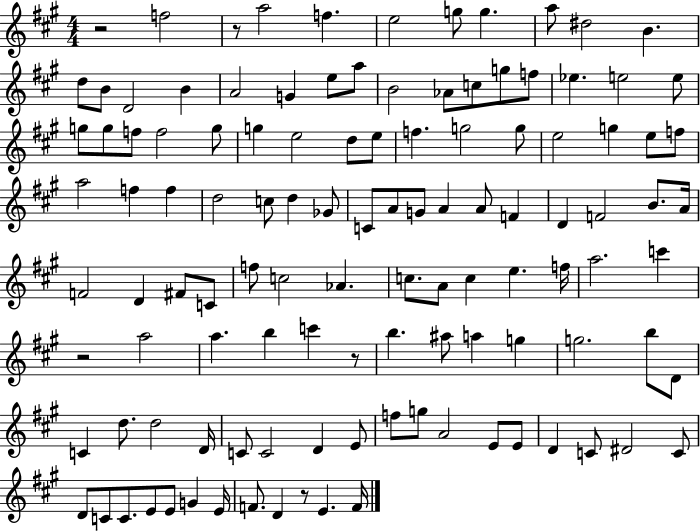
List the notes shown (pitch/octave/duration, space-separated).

R/h F5/h R/e A5/h F5/q. E5/h G5/e G5/q. A5/e D#5/h B4/q. D5/e B4/e D4/h B4/q A4/h G4/q E5/e A5/e B4/h Ab4/e C5/e G5/e F5/e Eb5/q. E5/h E5/e G5/e G5/e F5/e F5/h G5/e G5/q E5/h D5/e E5/e F5/q. G5/h G5/e E5/h G5/q E5/e F5/e A5/h F5/q F5/q D5/h C5/e D5/q Gb4/e C4/e A4/e G4/e A4/q A4/e F4/q D4/q F4/h B4/e. A4/s F4/h D4/q F#4/e C4/e F5/e C5/h Ab4/q. C5/e. A4/e C5/q E5/q. F5/s A5/h. C6/q R/h A5/h A5/q. B5/q C6/q R/e B5/q. A#5/e A5/q G5/q G5/h. B5/e D4/e C4/q D5/e. D5/h D4/s C4/e C4/h D4/q E4/e F5/e G5/e A4/h E4/e E4/e D4/q C4/e D#4/h C4/e D4/e C4/e C4/e. E4/e E4/e G4/q E4/s F4/e. D4/q R/e E4/q. F4/s